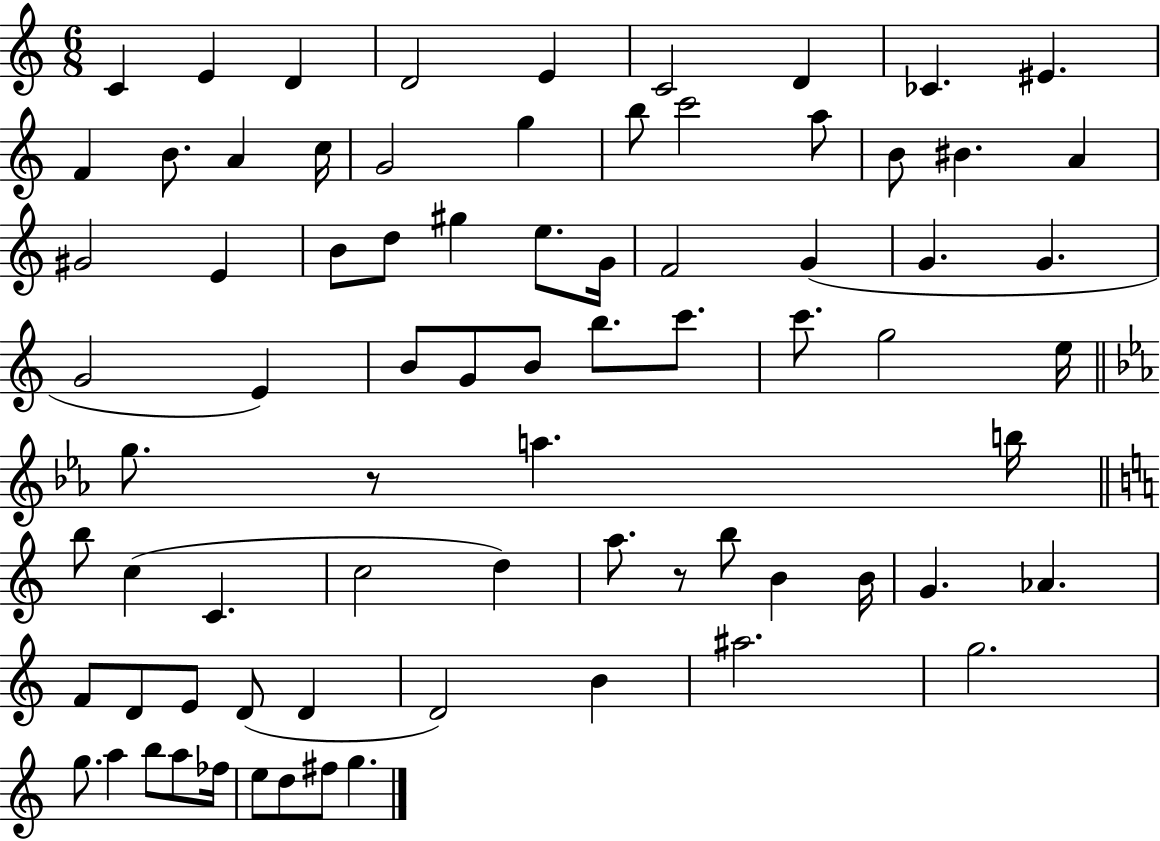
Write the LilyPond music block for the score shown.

{
  \clef treble
  \numericTimeSignature
  \time 6/8
  \key c \major
  c'4 e'4 d'4 | d'2 e'4 | c'2 d'4 | ces'4. eis'4. | \break f'4 b'8. a'4 c''16 | g'2 g''4 | b''8 c'''2 a''8 | b'8 bis'4. a'4 | \break gis'2 e'4 | b'8 d''8 gis''4 e''8. g'16 | f'2 g'4( | g'4. g'4. | \break g'2 e'4) | b'8 g'8 b'8 b''8. c'''8. | c'''8. g''2 e''16 | \bar "||" \break \key ees \major g''8. r8 a''4. b''16 | \bar "||" \break \key c \major b''8 c''4( c'4. | c''2 d''4) | a''8. r8 b''8 b'4 b'16 | g'4. aes'4. | \break f'8 d'8 e'8 d'8( d'4 | d'2) b'4 | ais''2. | g''2. | \break g''8. a''4 b''8 a''8 fes''16 | e''8 d''8 fis''8 g''4. | \bar "|."
}